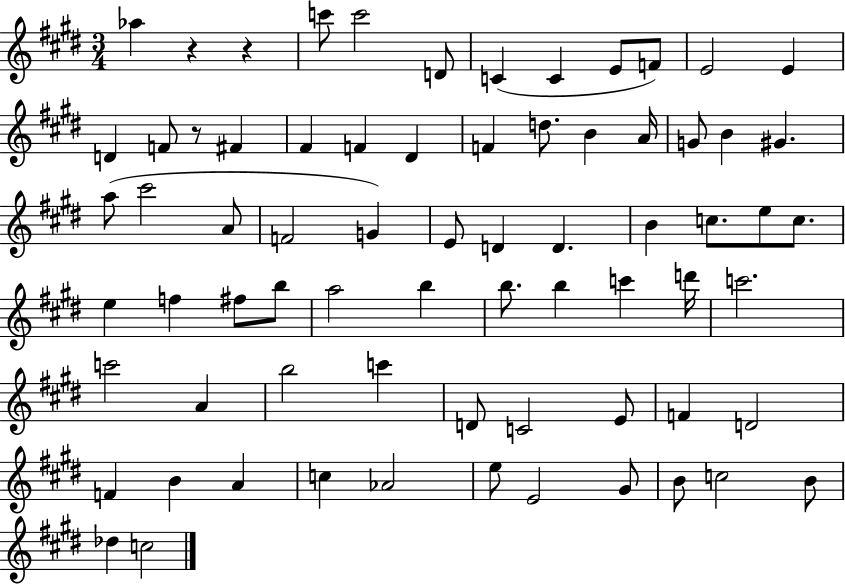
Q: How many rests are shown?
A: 3